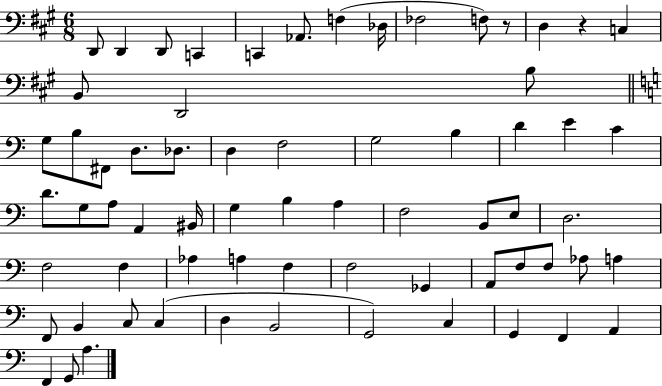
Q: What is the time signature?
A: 6/8